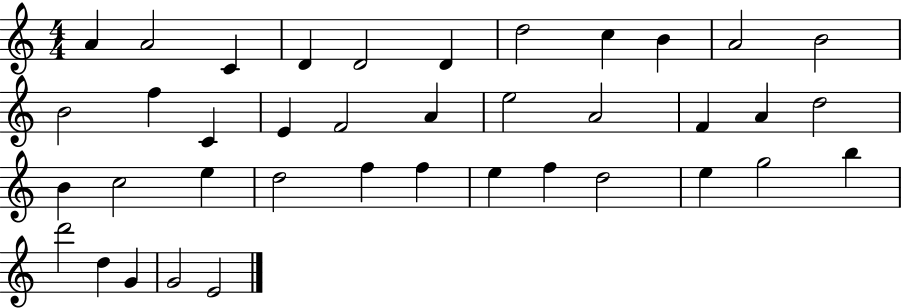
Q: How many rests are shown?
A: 0